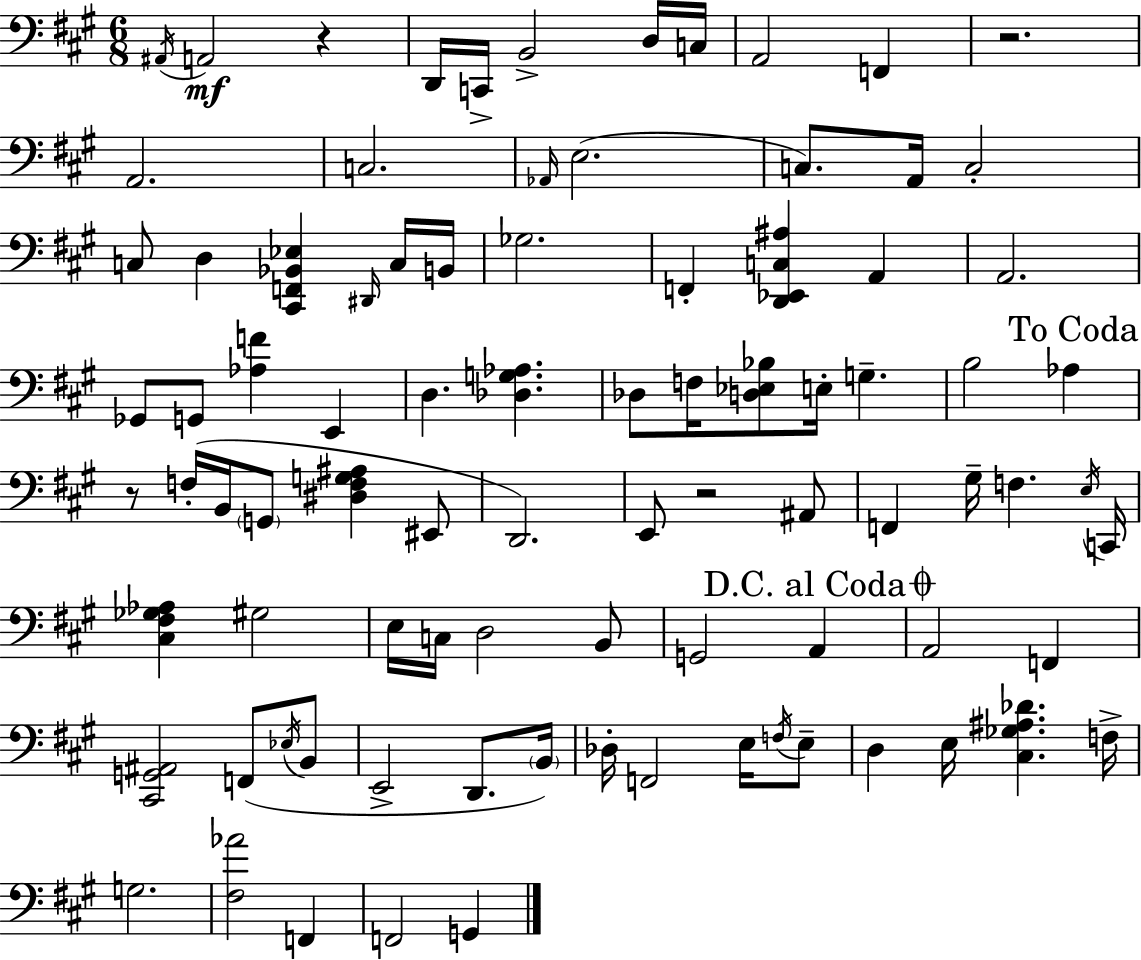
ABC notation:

X:1
T:
M:6/8
L:1/8
K:A clef=bass
{/^A,,/2} !mf!=A,,4 z2 | D,,/2 !accent!=C,,/2 !accent!B,,4 D,/2 =C,/2 | A,,4 =F,,2 | z6 |
A,,6 | =C,6 | {_A,,/2} (E,6 | =C,3/2) A,,/2 .=C,4 |
=C, D,2 [^C,,=F,,_B,,_E,]2 {^D,,/2} =C,/2 =B,,/2 | _G,6 | .=F,,2 [D,,_E,,=C,^A,]2 =A,,2 | A,,6 |
_G,, =G,, [_A,=F]2 E,,2 | D,3 [_D,=G,_A,]3 | _D, =F,/2 [=D,_E,_B,] .=E,/2 !tenuto!=G,3 | B,4 _A,2 "^To Coda"|
z (.=F,/2 B,,/2 =G,, [^D,=F,=G,^A,]2 ^E,, | D,,6) | E,, z4 ^A,, | =F,,2 !tenuto!G,/2 =F,3 {/E,/2} =C,,/2 |
[C,F,_G,_A,]2 ^G,4 | E,/2 =C,/2 D,4 B,, | =G,,4 A,,2 "^D.C. al Coda"| !coda!A,,4 =F,,2 |
[C,,=G,,^A,,]4 (=F,, {/_E,/2} B,, | !accent!E,,4 D,,3/2 B,,/2) | ._D,/2 =F,,4 E,/2 {/=F,/2} !tenuto!E, | D,2 E,/2 [C,_G,^A,_D]3 !accent!=F,/2 |
=G,6 | [F,_A]4 =F,,2 | =F,,4 =G,,2 |]